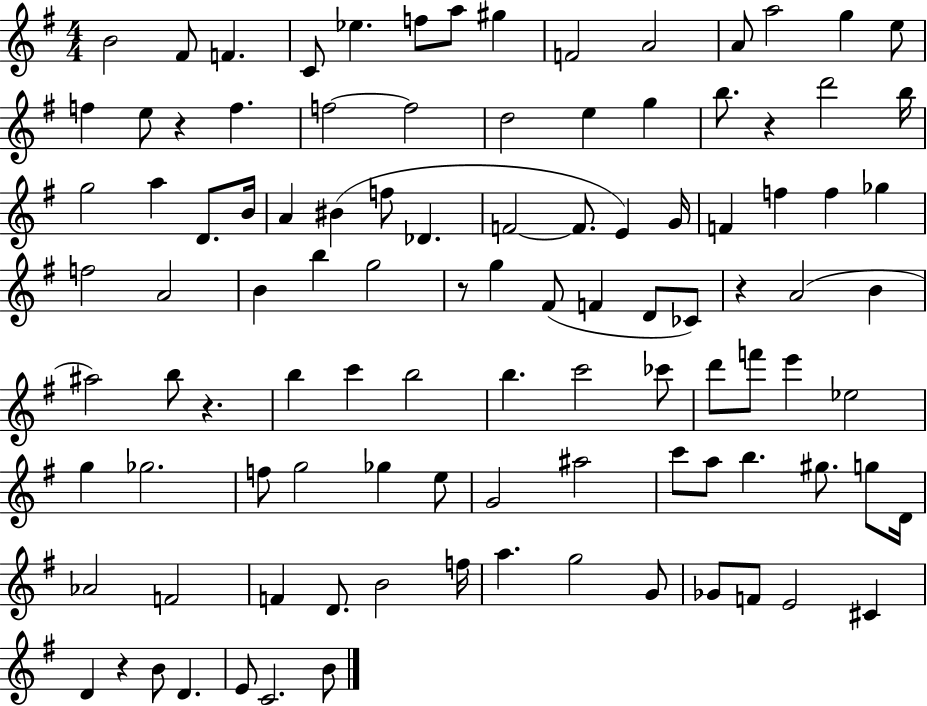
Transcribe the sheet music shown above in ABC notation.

X:1
T:
M:4/4
L:1/8
K:G
B4 F =F3 | C _e3 =f a ^g2 | =F4 A4 | A a4 g2 e |
=f2 e z2 =f3 | =f4- =f4 | d4 e2 g2 | b3/2 z2 d'4 b/2 |
g4 a2 D3/2 B/2 | A2 (^B2 =f _D3 | =F4- =F3/2 E2) G/2 | =F2 =f2 =f2 _g2 |
=f4 A4 | B2 b2 g4 | z g2 (F =F2 D _C) | z2 (A4 B2 |
^a4) b z3 | b2 c'2 b4 | b3 c'4 _c' | d' =f' e'2 _e4 |
g2 _g6 | =f g4 _g2 e | G4 ^a4 | c' a b3 ^g3/2 =g D/2 |
_A4 =F4 | =F2 D3/2 B4 =f/2 | a3 g4 G | _G =F E4 ^C2 |
D2 z2 B D3 | E C6 B |]